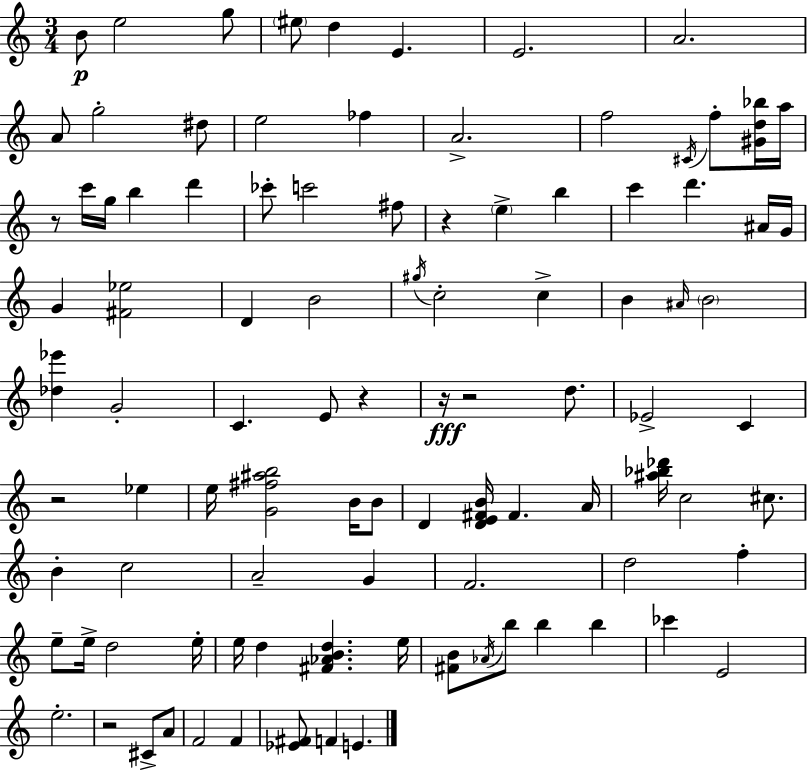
B4/e E5/h G5/e E#5/e D5/q E4/q. E4/h. A4/h. A4/e G5/h D#5/e E5/h Fb5/q A4/h. F5/h {C#4/s} F5/e [G#4,D5,Bb5]/s A5/s R/e C6/s G5/s B5/q D6/q Cb6/e C6/h F#5/e R/q E5/q B5/q C6/q D6/q. A#4/s G4/s G4/q [F#4,Eb5]/h D4/q B4/h {G#5/s} C5/h C5/q B4/q {A#4/s} B4/h [Db5,Eb6]/q G4/h C4/q. E4/e R/q R/s R/h D5/e. Eb4/h C4/q R/h Eb5/q E5/s [G4,F#5,A#5,B5]/h B4/s B4/e D4/q [D4,E4,F#4,B4]/s F#4/q. A4/s [A#5,Bb5,Db6]/s C5/h C#5/e. B4/q C5/h A4/h G4/q F4/h. D5/h F5/q E5/e E5/s D5/h E5/s E5/s D5/q [F#4,Ab4,B4,D5]/q. E5/s [F#4,B4]/e {Ab4/s} B5/e B5/q B5/q Cb6/q E4/h E5/h. R/h C#4/e A4/e F4/h F4/q [Eb4,F#4]/e F4/q E4/q.